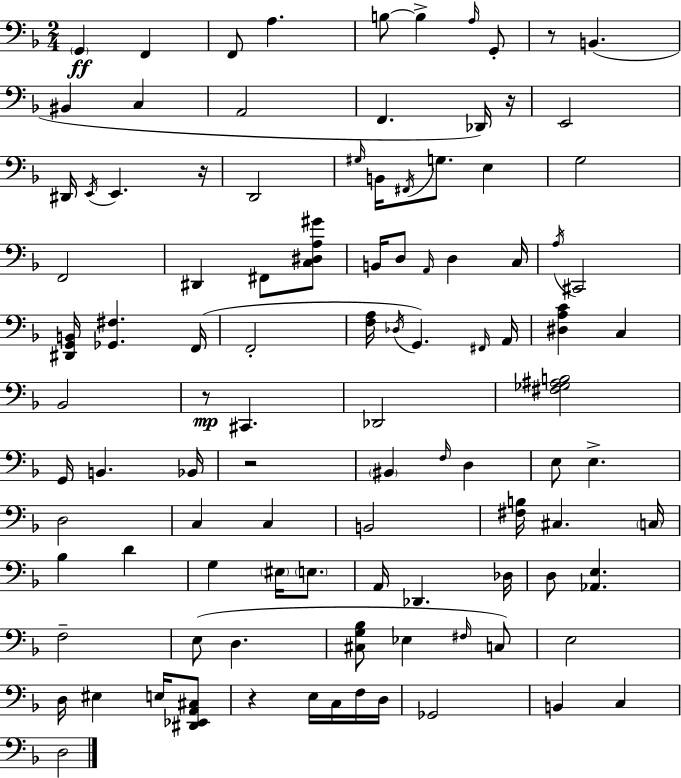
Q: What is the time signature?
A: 2/4